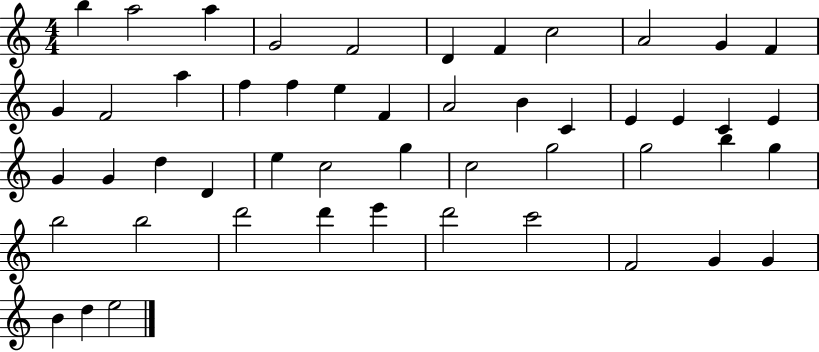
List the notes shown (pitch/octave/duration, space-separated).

B5/q A5/h A5/q G4/h F4/h D4/q F4/q C5/h A4/h G4/q F4/q G4/q F4/h A5/q F5/q F5/q E5/q F4/q A4/h B4/q C4/q E4/q E4/q C4/q E4/q G4/q G4/q D5/q D4/q E5/q C5/h G5/q C5/h G5/h G5/h B5/q G5/q B5/h B5/h D6/h D6/q E6/q D6/h C6/h F4/h G4/q G4/q B4/q D5/q E5/h